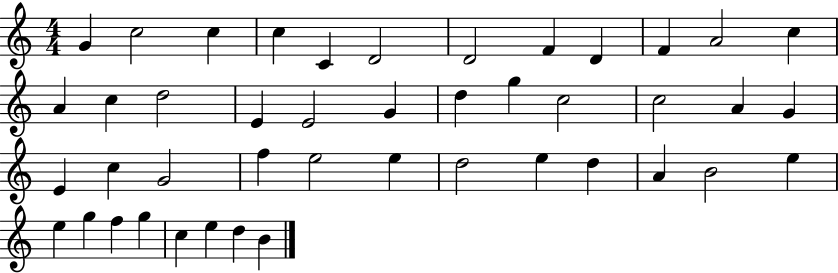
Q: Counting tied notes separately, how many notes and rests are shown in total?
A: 44